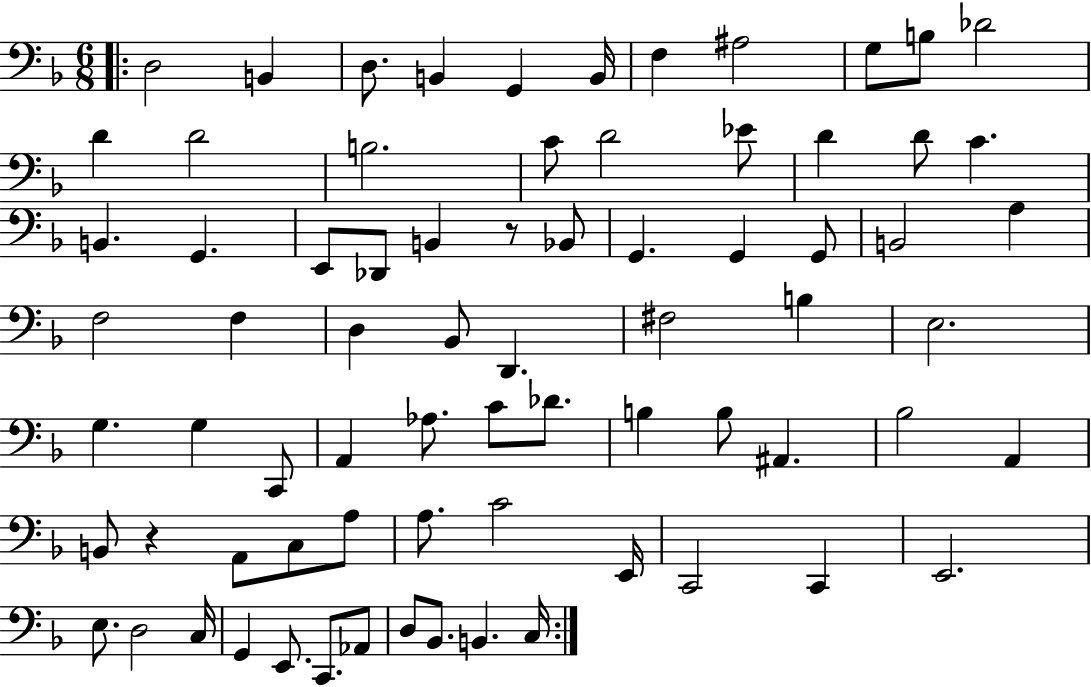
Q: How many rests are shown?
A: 2